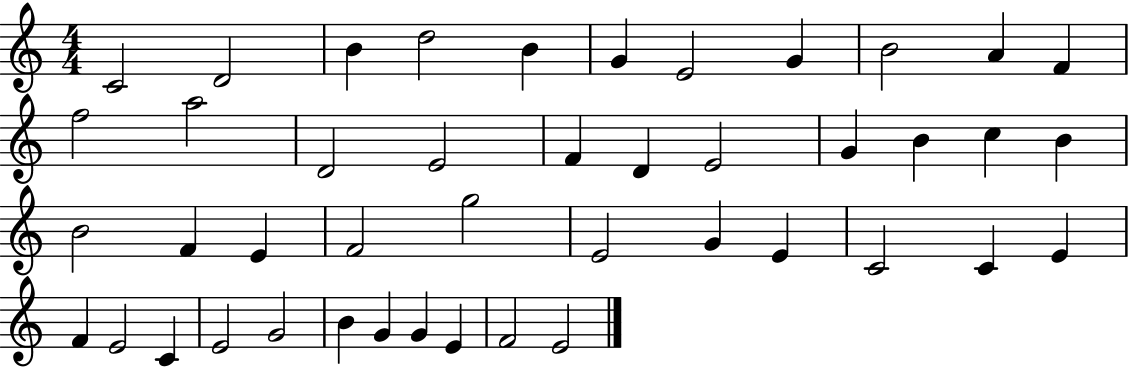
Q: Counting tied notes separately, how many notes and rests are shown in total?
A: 44